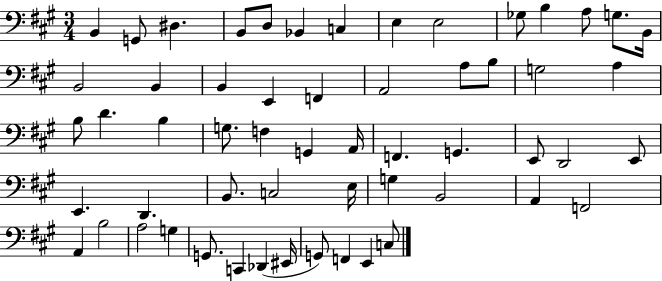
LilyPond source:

{
  \clef bass
  \numericTimeSignature
  \time 3/4
  \key a \major
  b,4 g,8 dis4. | b,8 d8 bes,4 c4 | e4 e2 | ges8 b4 a8 g8. b,16 | \break b,2 b,4 | b,4 e,4 f,4 | a,2 a8 b8 | g2 a4 | \break b8 d'4. b4 | g8. f4 g,4 a,16 | f,4. g,4. | e,8 d,2 e,8 | \break e,4. d,4. | b,8. c2 e16 | g4 b,2 | a,4 f,2 | \break a,4 b2 | a2 g4 | g,8. c,4 des,4( eis,16 | g,8) f,4 e,4 c8 | \break \bar "|."
}